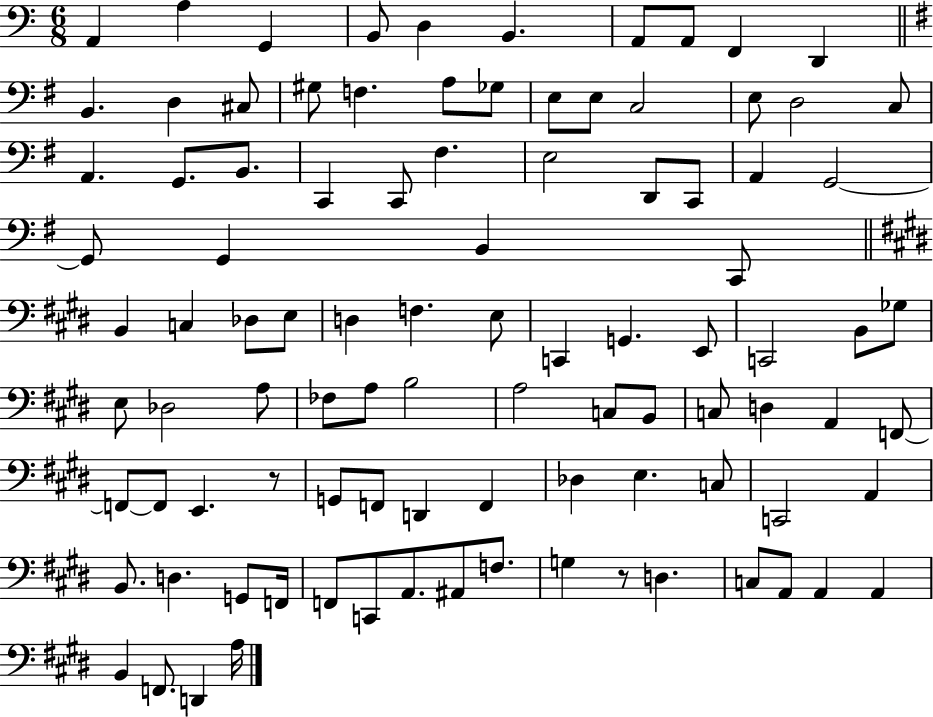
{
  \clef bass
  \numericTimeSignature
  \time 6/8
  \key c \major
  a,4 a4 g,4 | b,8 d4 b,4. | a,8 a,8 f,4 d,4 | \bar "||" \break \key g \major b,4. d4 cis8 | gis8 f4. a8 ges8 | e8 e8 c2 | e8 d2 c8 | \break a,4. g,8. b,8. | c,4 c,8 fis4. | e2 d,8 c,8 | a,4 g,2~ | \break g,8 g,4 b,4 c,8 | \bar "||" \break \key e \major b,4 c4 des8 e8 | d4 f4. e8 | c,4 g,4. e,8 | c,2 b,8 ges8 | \break e8 des2 a8 | fes8 a8 b2 | a2 c8 b,8 | c8 d4 a,4 f,8~ | \break f,8~ f,8 e,4. r8 | g,8 f,8 d,4 f,4 | des4 e4. c8 | c,2 a,4 | \break b,8. d4. g,8 f,16 | f,8 c,8 a,8. ais,8 f8. | g4 r8 d4. | c8 a,8 a,4 a,4 | \break b,4 f,8. d,4 a16 | \bar "|."
}